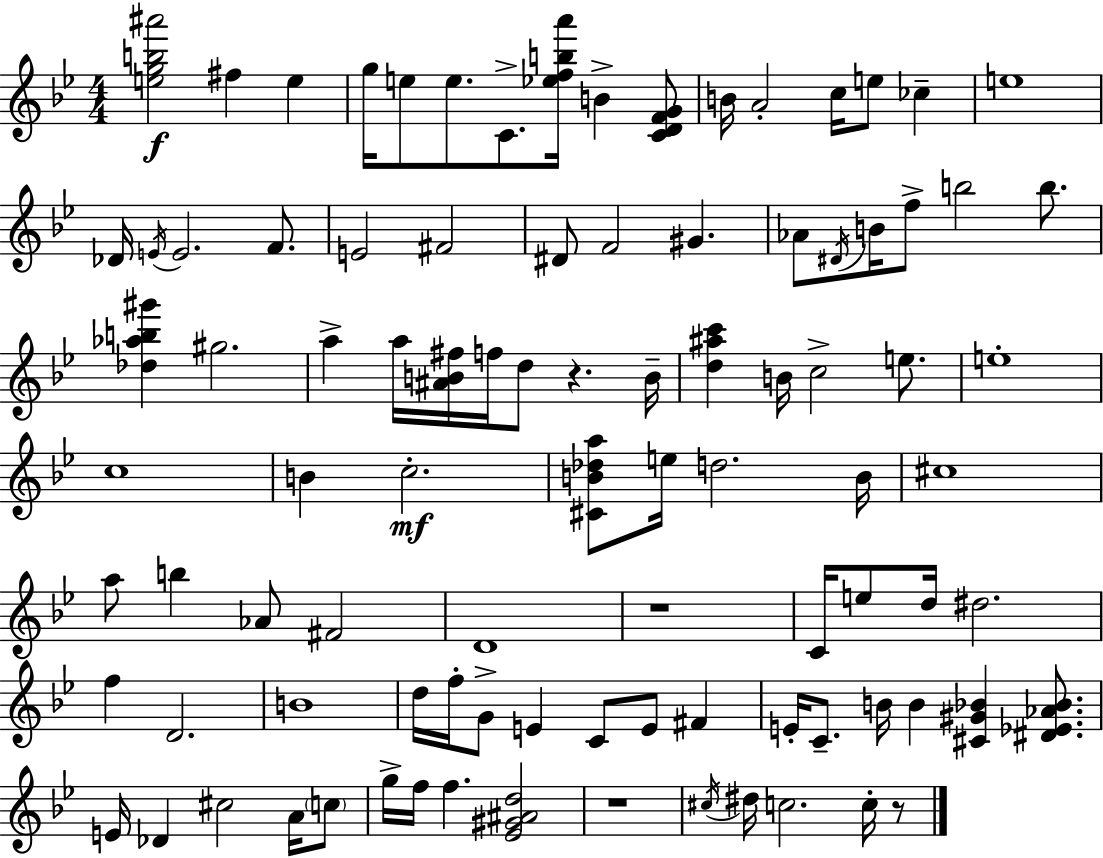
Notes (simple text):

[E5,G5,B5,A#6]/h F#5/q E5/q G5/s E5/e E5/e. C4/e. [Eb5,F5,B5,A6]/s B4/q [C4,D4,F4,G4]/e B4/s A4/h C5/s E5/e Cb5/q E5/w Db4/s {E4/s} E4/h. F4/e. E4/h F#4/h D#4/e F4/h G#4/q. Ab4/e {D#4/s} B4/s F5/e B5/h B5/e. [Db5,Ab5,B5,G#6]/q G#5/h. A5/q A5/s [A#4,B4,F#5]/s F5/s D5/e R/q. B4/s [D5,A#5,C6]/q B4/s C5/h E5/e. E5/w C5/w B4/q C5/h. [C#4,B4,Db5,A5]/e E5/s D5/h. B4/s C#5/w A5/e B5/q Ab4/e F#4/h D4/w R/w C4/s E5/e D5/s D#5/h. F5/q D4/h. B4/w D5/s F5/s G4/e E4/q C4/e E4/e F#4/q E4/s C4/e. B4/s B4/q [C#4,G#4,Bb4]/q [D#4,Eb4,Ab4,Bb4]/e. E4/s Db4/q C#5/h A4/s C5/e G5/s F5/s F5/q. [Eb4,G#4,A#4,D5]/h R/w {C#5/s} D#5/s C5/h. C5/s R/e